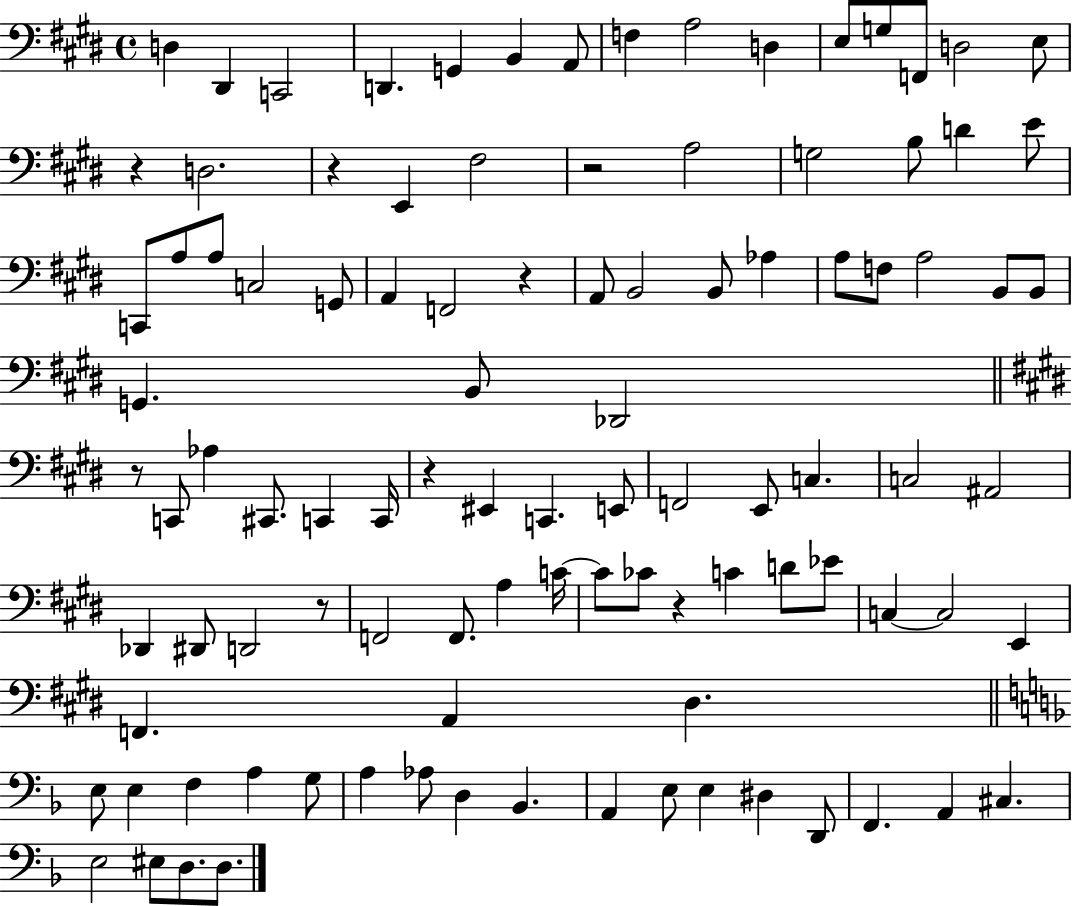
{
  \clef bass
  \time 4/4
  \defaultTimeSignature
  \key e \major
  d4 dis,4 c,2 | d,4. g,4 b,4 a,8 | f4 a2 d4 | e8 g8 f,8 d2 e8 | \break r4 d2. | r4 e,4 fis2 | r2 a2 | g2 b8 d'4 e'8 | \break c,8 a8 a8 c2 g,8 | a,4 f,2 r4 | a,8 b,2 b,8 aes4 | a8 f8 a2 b,8 b,8 | \break g,4. b,8 des,2 | \bar "||" \break \key e \major r8 c,8 aes4 cis,8. c,4 c,16 | r4 eis,4 c,4. e,8 | f,2 e,8 c4. | c2 ais,2 | \break des,4 dis,8 d,2 r8 | f,2 f,8. a4 c'16~ | c'8 ces'8 r4 c'4 d'8 ees'8 | c4~ c2 e,4 | \break f,4. a,4 dis4. | \bar "||" \break \key d \minor e8 e4 f4 a4 g8 | a4 aes8 d4 bes,4. | a,4 e8 e4 dis4 d,8 | f,4. a,4 cis4. | \break e2 eis8 d8. d8. | \bar "|."
}